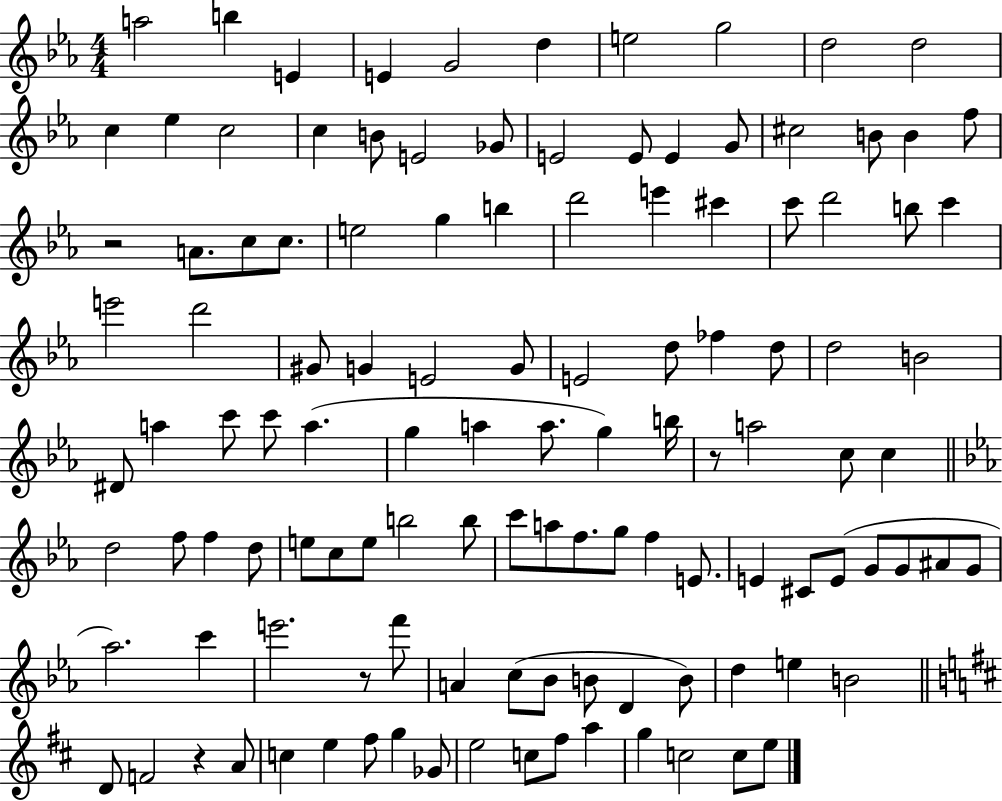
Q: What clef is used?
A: treble